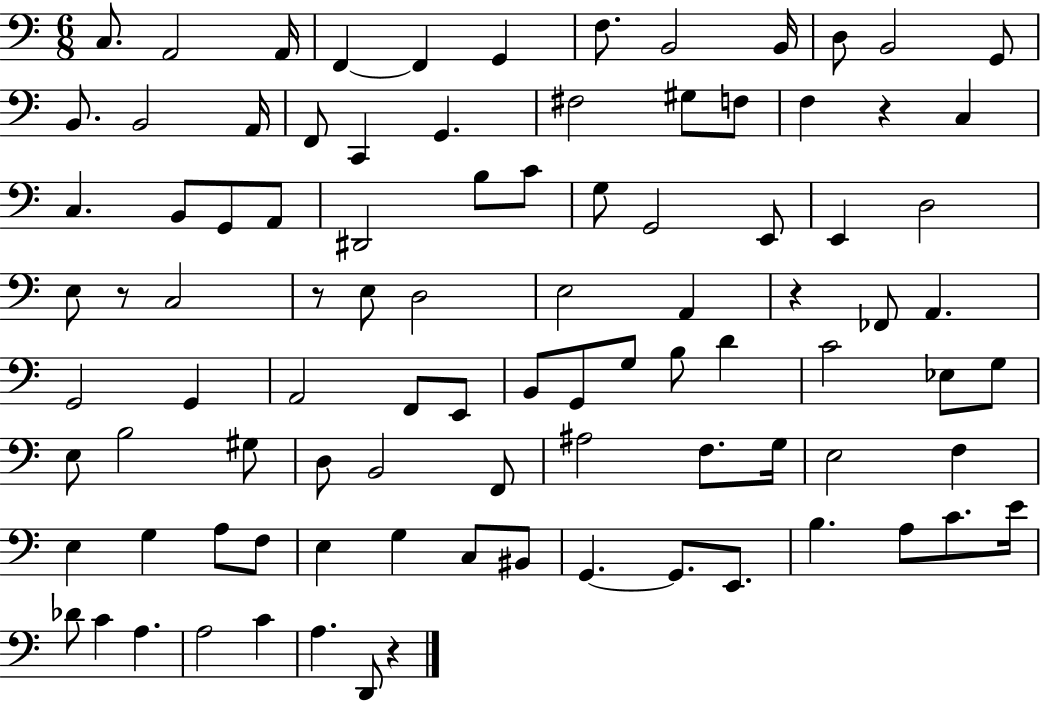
{
  \clef bass
  \numericTimeSignature
  \time 6/8
  \key c \major
  c8. a,2 a,16 | f,4~ f,4 g,4 | f8. b,2 b,16 | d8 b,2 g,8 | \break b,8. b,2 a,16 | f,8 c,4 g,4. | fis2 gis8 f8 | f4 r4 c4 | \break c4. b,8 g,8 a,8 | dis,2 b8 c'8 | g8 g,2 e,8 | e,4 d2 | \break e8 r8 c2 | r8 e8 d2 | e2 a,4 | r4 fes,8 a,4. | \break g,2 g,4 | a,2 f,8 e,8 | b,8 g,8 g8 b8 d'4 | c'2 ees8 g8 | \break e8 b2 gis8 | d8 b,2 f,8 | ais2 f8. g16 | e2 f4 | \break e4 g4 a8 f8 | e4 g4 c8 bis,8 | g,4.~ g,8. e,8. | b4. a8 c'8. e'16 | \break des'8 c'4 a4. | a2 c'4 | a4. d,8 r4 | \bar "|."
}